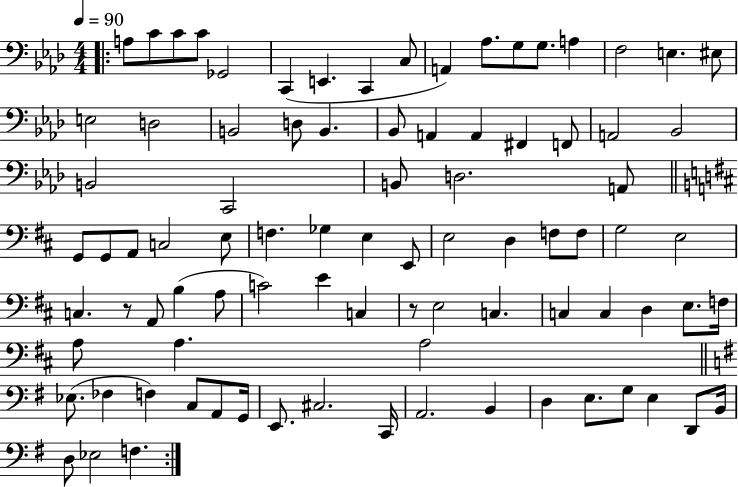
{
  \clef bass
  \numericTimeSignature
  \time 4/4
  \key aes \major
  \tempo 4 = 90
  \repeat volta 2 { \bar ".|:" a8 c'8 c'8 c'8 ges,2 | c,4( e,4. c,4 c8 | a,4) aes8. g8 g8. a4 | f2 e4. eis8 | \break e2 d2 | b,2 d8 b,4. | bes,8 a,4 a,4 fis,4 f,8 | a,2 bes,2 | \break b,2 c,2 | b,8 d2. a,8 | \bar "||" \break \key d \major g,8 g,8 a,8 c2 e8 | f4. ges4 e4 e,8 | e2 d4 f8 f8 | g2 e2 | \break c4. r8 a,8 b4( a8 | c'2) e'4 c4 | r8 e2 c4. | c4 c4 d4 e8. f16 | \break a8 a4. a2 | \bar "||" \break \key g \major ees8.( fes4 f4) c8 a,8 g,16 | e,8. cis2. c,16 | a,2. b,4 | d4 e8. g8 e4 d,8 b,16 | \break d8 ees2 f4. | }
}